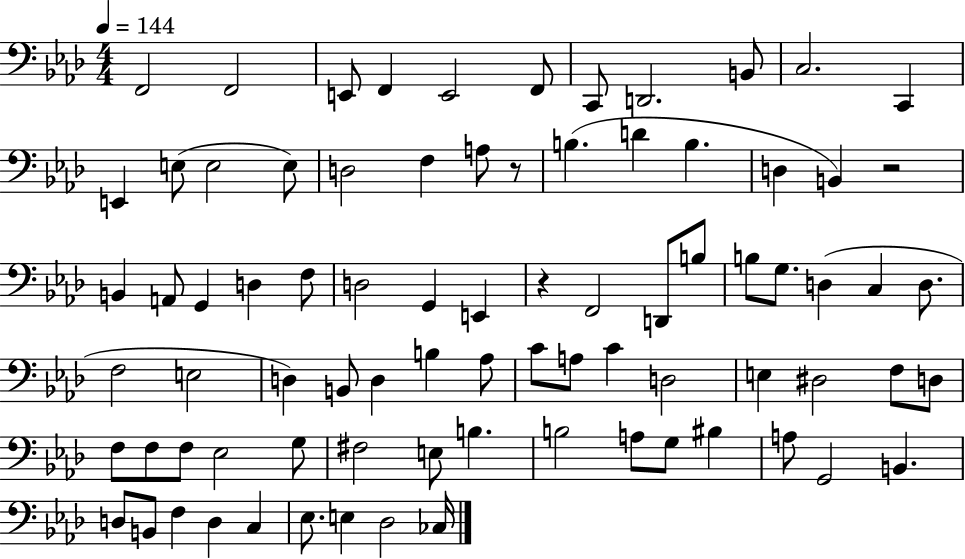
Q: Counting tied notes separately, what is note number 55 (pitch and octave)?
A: F3